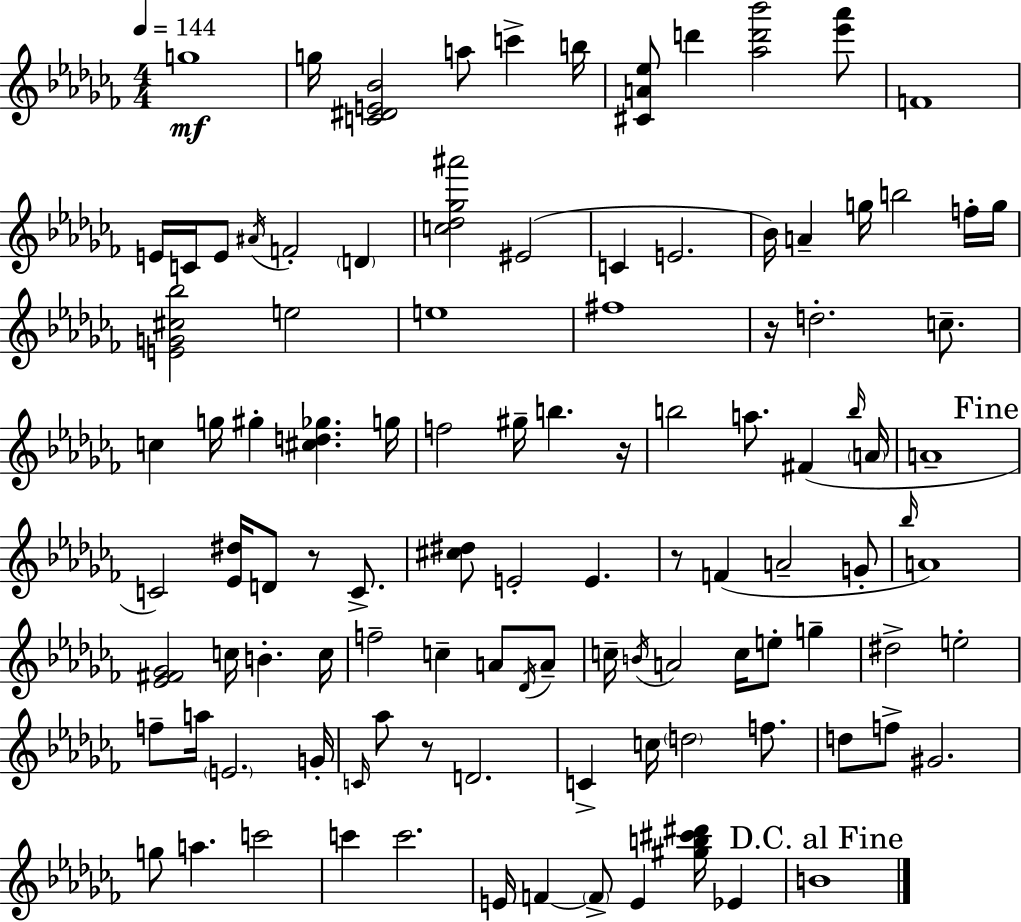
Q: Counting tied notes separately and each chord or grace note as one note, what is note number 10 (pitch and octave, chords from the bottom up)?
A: [Eb6,Ab6]